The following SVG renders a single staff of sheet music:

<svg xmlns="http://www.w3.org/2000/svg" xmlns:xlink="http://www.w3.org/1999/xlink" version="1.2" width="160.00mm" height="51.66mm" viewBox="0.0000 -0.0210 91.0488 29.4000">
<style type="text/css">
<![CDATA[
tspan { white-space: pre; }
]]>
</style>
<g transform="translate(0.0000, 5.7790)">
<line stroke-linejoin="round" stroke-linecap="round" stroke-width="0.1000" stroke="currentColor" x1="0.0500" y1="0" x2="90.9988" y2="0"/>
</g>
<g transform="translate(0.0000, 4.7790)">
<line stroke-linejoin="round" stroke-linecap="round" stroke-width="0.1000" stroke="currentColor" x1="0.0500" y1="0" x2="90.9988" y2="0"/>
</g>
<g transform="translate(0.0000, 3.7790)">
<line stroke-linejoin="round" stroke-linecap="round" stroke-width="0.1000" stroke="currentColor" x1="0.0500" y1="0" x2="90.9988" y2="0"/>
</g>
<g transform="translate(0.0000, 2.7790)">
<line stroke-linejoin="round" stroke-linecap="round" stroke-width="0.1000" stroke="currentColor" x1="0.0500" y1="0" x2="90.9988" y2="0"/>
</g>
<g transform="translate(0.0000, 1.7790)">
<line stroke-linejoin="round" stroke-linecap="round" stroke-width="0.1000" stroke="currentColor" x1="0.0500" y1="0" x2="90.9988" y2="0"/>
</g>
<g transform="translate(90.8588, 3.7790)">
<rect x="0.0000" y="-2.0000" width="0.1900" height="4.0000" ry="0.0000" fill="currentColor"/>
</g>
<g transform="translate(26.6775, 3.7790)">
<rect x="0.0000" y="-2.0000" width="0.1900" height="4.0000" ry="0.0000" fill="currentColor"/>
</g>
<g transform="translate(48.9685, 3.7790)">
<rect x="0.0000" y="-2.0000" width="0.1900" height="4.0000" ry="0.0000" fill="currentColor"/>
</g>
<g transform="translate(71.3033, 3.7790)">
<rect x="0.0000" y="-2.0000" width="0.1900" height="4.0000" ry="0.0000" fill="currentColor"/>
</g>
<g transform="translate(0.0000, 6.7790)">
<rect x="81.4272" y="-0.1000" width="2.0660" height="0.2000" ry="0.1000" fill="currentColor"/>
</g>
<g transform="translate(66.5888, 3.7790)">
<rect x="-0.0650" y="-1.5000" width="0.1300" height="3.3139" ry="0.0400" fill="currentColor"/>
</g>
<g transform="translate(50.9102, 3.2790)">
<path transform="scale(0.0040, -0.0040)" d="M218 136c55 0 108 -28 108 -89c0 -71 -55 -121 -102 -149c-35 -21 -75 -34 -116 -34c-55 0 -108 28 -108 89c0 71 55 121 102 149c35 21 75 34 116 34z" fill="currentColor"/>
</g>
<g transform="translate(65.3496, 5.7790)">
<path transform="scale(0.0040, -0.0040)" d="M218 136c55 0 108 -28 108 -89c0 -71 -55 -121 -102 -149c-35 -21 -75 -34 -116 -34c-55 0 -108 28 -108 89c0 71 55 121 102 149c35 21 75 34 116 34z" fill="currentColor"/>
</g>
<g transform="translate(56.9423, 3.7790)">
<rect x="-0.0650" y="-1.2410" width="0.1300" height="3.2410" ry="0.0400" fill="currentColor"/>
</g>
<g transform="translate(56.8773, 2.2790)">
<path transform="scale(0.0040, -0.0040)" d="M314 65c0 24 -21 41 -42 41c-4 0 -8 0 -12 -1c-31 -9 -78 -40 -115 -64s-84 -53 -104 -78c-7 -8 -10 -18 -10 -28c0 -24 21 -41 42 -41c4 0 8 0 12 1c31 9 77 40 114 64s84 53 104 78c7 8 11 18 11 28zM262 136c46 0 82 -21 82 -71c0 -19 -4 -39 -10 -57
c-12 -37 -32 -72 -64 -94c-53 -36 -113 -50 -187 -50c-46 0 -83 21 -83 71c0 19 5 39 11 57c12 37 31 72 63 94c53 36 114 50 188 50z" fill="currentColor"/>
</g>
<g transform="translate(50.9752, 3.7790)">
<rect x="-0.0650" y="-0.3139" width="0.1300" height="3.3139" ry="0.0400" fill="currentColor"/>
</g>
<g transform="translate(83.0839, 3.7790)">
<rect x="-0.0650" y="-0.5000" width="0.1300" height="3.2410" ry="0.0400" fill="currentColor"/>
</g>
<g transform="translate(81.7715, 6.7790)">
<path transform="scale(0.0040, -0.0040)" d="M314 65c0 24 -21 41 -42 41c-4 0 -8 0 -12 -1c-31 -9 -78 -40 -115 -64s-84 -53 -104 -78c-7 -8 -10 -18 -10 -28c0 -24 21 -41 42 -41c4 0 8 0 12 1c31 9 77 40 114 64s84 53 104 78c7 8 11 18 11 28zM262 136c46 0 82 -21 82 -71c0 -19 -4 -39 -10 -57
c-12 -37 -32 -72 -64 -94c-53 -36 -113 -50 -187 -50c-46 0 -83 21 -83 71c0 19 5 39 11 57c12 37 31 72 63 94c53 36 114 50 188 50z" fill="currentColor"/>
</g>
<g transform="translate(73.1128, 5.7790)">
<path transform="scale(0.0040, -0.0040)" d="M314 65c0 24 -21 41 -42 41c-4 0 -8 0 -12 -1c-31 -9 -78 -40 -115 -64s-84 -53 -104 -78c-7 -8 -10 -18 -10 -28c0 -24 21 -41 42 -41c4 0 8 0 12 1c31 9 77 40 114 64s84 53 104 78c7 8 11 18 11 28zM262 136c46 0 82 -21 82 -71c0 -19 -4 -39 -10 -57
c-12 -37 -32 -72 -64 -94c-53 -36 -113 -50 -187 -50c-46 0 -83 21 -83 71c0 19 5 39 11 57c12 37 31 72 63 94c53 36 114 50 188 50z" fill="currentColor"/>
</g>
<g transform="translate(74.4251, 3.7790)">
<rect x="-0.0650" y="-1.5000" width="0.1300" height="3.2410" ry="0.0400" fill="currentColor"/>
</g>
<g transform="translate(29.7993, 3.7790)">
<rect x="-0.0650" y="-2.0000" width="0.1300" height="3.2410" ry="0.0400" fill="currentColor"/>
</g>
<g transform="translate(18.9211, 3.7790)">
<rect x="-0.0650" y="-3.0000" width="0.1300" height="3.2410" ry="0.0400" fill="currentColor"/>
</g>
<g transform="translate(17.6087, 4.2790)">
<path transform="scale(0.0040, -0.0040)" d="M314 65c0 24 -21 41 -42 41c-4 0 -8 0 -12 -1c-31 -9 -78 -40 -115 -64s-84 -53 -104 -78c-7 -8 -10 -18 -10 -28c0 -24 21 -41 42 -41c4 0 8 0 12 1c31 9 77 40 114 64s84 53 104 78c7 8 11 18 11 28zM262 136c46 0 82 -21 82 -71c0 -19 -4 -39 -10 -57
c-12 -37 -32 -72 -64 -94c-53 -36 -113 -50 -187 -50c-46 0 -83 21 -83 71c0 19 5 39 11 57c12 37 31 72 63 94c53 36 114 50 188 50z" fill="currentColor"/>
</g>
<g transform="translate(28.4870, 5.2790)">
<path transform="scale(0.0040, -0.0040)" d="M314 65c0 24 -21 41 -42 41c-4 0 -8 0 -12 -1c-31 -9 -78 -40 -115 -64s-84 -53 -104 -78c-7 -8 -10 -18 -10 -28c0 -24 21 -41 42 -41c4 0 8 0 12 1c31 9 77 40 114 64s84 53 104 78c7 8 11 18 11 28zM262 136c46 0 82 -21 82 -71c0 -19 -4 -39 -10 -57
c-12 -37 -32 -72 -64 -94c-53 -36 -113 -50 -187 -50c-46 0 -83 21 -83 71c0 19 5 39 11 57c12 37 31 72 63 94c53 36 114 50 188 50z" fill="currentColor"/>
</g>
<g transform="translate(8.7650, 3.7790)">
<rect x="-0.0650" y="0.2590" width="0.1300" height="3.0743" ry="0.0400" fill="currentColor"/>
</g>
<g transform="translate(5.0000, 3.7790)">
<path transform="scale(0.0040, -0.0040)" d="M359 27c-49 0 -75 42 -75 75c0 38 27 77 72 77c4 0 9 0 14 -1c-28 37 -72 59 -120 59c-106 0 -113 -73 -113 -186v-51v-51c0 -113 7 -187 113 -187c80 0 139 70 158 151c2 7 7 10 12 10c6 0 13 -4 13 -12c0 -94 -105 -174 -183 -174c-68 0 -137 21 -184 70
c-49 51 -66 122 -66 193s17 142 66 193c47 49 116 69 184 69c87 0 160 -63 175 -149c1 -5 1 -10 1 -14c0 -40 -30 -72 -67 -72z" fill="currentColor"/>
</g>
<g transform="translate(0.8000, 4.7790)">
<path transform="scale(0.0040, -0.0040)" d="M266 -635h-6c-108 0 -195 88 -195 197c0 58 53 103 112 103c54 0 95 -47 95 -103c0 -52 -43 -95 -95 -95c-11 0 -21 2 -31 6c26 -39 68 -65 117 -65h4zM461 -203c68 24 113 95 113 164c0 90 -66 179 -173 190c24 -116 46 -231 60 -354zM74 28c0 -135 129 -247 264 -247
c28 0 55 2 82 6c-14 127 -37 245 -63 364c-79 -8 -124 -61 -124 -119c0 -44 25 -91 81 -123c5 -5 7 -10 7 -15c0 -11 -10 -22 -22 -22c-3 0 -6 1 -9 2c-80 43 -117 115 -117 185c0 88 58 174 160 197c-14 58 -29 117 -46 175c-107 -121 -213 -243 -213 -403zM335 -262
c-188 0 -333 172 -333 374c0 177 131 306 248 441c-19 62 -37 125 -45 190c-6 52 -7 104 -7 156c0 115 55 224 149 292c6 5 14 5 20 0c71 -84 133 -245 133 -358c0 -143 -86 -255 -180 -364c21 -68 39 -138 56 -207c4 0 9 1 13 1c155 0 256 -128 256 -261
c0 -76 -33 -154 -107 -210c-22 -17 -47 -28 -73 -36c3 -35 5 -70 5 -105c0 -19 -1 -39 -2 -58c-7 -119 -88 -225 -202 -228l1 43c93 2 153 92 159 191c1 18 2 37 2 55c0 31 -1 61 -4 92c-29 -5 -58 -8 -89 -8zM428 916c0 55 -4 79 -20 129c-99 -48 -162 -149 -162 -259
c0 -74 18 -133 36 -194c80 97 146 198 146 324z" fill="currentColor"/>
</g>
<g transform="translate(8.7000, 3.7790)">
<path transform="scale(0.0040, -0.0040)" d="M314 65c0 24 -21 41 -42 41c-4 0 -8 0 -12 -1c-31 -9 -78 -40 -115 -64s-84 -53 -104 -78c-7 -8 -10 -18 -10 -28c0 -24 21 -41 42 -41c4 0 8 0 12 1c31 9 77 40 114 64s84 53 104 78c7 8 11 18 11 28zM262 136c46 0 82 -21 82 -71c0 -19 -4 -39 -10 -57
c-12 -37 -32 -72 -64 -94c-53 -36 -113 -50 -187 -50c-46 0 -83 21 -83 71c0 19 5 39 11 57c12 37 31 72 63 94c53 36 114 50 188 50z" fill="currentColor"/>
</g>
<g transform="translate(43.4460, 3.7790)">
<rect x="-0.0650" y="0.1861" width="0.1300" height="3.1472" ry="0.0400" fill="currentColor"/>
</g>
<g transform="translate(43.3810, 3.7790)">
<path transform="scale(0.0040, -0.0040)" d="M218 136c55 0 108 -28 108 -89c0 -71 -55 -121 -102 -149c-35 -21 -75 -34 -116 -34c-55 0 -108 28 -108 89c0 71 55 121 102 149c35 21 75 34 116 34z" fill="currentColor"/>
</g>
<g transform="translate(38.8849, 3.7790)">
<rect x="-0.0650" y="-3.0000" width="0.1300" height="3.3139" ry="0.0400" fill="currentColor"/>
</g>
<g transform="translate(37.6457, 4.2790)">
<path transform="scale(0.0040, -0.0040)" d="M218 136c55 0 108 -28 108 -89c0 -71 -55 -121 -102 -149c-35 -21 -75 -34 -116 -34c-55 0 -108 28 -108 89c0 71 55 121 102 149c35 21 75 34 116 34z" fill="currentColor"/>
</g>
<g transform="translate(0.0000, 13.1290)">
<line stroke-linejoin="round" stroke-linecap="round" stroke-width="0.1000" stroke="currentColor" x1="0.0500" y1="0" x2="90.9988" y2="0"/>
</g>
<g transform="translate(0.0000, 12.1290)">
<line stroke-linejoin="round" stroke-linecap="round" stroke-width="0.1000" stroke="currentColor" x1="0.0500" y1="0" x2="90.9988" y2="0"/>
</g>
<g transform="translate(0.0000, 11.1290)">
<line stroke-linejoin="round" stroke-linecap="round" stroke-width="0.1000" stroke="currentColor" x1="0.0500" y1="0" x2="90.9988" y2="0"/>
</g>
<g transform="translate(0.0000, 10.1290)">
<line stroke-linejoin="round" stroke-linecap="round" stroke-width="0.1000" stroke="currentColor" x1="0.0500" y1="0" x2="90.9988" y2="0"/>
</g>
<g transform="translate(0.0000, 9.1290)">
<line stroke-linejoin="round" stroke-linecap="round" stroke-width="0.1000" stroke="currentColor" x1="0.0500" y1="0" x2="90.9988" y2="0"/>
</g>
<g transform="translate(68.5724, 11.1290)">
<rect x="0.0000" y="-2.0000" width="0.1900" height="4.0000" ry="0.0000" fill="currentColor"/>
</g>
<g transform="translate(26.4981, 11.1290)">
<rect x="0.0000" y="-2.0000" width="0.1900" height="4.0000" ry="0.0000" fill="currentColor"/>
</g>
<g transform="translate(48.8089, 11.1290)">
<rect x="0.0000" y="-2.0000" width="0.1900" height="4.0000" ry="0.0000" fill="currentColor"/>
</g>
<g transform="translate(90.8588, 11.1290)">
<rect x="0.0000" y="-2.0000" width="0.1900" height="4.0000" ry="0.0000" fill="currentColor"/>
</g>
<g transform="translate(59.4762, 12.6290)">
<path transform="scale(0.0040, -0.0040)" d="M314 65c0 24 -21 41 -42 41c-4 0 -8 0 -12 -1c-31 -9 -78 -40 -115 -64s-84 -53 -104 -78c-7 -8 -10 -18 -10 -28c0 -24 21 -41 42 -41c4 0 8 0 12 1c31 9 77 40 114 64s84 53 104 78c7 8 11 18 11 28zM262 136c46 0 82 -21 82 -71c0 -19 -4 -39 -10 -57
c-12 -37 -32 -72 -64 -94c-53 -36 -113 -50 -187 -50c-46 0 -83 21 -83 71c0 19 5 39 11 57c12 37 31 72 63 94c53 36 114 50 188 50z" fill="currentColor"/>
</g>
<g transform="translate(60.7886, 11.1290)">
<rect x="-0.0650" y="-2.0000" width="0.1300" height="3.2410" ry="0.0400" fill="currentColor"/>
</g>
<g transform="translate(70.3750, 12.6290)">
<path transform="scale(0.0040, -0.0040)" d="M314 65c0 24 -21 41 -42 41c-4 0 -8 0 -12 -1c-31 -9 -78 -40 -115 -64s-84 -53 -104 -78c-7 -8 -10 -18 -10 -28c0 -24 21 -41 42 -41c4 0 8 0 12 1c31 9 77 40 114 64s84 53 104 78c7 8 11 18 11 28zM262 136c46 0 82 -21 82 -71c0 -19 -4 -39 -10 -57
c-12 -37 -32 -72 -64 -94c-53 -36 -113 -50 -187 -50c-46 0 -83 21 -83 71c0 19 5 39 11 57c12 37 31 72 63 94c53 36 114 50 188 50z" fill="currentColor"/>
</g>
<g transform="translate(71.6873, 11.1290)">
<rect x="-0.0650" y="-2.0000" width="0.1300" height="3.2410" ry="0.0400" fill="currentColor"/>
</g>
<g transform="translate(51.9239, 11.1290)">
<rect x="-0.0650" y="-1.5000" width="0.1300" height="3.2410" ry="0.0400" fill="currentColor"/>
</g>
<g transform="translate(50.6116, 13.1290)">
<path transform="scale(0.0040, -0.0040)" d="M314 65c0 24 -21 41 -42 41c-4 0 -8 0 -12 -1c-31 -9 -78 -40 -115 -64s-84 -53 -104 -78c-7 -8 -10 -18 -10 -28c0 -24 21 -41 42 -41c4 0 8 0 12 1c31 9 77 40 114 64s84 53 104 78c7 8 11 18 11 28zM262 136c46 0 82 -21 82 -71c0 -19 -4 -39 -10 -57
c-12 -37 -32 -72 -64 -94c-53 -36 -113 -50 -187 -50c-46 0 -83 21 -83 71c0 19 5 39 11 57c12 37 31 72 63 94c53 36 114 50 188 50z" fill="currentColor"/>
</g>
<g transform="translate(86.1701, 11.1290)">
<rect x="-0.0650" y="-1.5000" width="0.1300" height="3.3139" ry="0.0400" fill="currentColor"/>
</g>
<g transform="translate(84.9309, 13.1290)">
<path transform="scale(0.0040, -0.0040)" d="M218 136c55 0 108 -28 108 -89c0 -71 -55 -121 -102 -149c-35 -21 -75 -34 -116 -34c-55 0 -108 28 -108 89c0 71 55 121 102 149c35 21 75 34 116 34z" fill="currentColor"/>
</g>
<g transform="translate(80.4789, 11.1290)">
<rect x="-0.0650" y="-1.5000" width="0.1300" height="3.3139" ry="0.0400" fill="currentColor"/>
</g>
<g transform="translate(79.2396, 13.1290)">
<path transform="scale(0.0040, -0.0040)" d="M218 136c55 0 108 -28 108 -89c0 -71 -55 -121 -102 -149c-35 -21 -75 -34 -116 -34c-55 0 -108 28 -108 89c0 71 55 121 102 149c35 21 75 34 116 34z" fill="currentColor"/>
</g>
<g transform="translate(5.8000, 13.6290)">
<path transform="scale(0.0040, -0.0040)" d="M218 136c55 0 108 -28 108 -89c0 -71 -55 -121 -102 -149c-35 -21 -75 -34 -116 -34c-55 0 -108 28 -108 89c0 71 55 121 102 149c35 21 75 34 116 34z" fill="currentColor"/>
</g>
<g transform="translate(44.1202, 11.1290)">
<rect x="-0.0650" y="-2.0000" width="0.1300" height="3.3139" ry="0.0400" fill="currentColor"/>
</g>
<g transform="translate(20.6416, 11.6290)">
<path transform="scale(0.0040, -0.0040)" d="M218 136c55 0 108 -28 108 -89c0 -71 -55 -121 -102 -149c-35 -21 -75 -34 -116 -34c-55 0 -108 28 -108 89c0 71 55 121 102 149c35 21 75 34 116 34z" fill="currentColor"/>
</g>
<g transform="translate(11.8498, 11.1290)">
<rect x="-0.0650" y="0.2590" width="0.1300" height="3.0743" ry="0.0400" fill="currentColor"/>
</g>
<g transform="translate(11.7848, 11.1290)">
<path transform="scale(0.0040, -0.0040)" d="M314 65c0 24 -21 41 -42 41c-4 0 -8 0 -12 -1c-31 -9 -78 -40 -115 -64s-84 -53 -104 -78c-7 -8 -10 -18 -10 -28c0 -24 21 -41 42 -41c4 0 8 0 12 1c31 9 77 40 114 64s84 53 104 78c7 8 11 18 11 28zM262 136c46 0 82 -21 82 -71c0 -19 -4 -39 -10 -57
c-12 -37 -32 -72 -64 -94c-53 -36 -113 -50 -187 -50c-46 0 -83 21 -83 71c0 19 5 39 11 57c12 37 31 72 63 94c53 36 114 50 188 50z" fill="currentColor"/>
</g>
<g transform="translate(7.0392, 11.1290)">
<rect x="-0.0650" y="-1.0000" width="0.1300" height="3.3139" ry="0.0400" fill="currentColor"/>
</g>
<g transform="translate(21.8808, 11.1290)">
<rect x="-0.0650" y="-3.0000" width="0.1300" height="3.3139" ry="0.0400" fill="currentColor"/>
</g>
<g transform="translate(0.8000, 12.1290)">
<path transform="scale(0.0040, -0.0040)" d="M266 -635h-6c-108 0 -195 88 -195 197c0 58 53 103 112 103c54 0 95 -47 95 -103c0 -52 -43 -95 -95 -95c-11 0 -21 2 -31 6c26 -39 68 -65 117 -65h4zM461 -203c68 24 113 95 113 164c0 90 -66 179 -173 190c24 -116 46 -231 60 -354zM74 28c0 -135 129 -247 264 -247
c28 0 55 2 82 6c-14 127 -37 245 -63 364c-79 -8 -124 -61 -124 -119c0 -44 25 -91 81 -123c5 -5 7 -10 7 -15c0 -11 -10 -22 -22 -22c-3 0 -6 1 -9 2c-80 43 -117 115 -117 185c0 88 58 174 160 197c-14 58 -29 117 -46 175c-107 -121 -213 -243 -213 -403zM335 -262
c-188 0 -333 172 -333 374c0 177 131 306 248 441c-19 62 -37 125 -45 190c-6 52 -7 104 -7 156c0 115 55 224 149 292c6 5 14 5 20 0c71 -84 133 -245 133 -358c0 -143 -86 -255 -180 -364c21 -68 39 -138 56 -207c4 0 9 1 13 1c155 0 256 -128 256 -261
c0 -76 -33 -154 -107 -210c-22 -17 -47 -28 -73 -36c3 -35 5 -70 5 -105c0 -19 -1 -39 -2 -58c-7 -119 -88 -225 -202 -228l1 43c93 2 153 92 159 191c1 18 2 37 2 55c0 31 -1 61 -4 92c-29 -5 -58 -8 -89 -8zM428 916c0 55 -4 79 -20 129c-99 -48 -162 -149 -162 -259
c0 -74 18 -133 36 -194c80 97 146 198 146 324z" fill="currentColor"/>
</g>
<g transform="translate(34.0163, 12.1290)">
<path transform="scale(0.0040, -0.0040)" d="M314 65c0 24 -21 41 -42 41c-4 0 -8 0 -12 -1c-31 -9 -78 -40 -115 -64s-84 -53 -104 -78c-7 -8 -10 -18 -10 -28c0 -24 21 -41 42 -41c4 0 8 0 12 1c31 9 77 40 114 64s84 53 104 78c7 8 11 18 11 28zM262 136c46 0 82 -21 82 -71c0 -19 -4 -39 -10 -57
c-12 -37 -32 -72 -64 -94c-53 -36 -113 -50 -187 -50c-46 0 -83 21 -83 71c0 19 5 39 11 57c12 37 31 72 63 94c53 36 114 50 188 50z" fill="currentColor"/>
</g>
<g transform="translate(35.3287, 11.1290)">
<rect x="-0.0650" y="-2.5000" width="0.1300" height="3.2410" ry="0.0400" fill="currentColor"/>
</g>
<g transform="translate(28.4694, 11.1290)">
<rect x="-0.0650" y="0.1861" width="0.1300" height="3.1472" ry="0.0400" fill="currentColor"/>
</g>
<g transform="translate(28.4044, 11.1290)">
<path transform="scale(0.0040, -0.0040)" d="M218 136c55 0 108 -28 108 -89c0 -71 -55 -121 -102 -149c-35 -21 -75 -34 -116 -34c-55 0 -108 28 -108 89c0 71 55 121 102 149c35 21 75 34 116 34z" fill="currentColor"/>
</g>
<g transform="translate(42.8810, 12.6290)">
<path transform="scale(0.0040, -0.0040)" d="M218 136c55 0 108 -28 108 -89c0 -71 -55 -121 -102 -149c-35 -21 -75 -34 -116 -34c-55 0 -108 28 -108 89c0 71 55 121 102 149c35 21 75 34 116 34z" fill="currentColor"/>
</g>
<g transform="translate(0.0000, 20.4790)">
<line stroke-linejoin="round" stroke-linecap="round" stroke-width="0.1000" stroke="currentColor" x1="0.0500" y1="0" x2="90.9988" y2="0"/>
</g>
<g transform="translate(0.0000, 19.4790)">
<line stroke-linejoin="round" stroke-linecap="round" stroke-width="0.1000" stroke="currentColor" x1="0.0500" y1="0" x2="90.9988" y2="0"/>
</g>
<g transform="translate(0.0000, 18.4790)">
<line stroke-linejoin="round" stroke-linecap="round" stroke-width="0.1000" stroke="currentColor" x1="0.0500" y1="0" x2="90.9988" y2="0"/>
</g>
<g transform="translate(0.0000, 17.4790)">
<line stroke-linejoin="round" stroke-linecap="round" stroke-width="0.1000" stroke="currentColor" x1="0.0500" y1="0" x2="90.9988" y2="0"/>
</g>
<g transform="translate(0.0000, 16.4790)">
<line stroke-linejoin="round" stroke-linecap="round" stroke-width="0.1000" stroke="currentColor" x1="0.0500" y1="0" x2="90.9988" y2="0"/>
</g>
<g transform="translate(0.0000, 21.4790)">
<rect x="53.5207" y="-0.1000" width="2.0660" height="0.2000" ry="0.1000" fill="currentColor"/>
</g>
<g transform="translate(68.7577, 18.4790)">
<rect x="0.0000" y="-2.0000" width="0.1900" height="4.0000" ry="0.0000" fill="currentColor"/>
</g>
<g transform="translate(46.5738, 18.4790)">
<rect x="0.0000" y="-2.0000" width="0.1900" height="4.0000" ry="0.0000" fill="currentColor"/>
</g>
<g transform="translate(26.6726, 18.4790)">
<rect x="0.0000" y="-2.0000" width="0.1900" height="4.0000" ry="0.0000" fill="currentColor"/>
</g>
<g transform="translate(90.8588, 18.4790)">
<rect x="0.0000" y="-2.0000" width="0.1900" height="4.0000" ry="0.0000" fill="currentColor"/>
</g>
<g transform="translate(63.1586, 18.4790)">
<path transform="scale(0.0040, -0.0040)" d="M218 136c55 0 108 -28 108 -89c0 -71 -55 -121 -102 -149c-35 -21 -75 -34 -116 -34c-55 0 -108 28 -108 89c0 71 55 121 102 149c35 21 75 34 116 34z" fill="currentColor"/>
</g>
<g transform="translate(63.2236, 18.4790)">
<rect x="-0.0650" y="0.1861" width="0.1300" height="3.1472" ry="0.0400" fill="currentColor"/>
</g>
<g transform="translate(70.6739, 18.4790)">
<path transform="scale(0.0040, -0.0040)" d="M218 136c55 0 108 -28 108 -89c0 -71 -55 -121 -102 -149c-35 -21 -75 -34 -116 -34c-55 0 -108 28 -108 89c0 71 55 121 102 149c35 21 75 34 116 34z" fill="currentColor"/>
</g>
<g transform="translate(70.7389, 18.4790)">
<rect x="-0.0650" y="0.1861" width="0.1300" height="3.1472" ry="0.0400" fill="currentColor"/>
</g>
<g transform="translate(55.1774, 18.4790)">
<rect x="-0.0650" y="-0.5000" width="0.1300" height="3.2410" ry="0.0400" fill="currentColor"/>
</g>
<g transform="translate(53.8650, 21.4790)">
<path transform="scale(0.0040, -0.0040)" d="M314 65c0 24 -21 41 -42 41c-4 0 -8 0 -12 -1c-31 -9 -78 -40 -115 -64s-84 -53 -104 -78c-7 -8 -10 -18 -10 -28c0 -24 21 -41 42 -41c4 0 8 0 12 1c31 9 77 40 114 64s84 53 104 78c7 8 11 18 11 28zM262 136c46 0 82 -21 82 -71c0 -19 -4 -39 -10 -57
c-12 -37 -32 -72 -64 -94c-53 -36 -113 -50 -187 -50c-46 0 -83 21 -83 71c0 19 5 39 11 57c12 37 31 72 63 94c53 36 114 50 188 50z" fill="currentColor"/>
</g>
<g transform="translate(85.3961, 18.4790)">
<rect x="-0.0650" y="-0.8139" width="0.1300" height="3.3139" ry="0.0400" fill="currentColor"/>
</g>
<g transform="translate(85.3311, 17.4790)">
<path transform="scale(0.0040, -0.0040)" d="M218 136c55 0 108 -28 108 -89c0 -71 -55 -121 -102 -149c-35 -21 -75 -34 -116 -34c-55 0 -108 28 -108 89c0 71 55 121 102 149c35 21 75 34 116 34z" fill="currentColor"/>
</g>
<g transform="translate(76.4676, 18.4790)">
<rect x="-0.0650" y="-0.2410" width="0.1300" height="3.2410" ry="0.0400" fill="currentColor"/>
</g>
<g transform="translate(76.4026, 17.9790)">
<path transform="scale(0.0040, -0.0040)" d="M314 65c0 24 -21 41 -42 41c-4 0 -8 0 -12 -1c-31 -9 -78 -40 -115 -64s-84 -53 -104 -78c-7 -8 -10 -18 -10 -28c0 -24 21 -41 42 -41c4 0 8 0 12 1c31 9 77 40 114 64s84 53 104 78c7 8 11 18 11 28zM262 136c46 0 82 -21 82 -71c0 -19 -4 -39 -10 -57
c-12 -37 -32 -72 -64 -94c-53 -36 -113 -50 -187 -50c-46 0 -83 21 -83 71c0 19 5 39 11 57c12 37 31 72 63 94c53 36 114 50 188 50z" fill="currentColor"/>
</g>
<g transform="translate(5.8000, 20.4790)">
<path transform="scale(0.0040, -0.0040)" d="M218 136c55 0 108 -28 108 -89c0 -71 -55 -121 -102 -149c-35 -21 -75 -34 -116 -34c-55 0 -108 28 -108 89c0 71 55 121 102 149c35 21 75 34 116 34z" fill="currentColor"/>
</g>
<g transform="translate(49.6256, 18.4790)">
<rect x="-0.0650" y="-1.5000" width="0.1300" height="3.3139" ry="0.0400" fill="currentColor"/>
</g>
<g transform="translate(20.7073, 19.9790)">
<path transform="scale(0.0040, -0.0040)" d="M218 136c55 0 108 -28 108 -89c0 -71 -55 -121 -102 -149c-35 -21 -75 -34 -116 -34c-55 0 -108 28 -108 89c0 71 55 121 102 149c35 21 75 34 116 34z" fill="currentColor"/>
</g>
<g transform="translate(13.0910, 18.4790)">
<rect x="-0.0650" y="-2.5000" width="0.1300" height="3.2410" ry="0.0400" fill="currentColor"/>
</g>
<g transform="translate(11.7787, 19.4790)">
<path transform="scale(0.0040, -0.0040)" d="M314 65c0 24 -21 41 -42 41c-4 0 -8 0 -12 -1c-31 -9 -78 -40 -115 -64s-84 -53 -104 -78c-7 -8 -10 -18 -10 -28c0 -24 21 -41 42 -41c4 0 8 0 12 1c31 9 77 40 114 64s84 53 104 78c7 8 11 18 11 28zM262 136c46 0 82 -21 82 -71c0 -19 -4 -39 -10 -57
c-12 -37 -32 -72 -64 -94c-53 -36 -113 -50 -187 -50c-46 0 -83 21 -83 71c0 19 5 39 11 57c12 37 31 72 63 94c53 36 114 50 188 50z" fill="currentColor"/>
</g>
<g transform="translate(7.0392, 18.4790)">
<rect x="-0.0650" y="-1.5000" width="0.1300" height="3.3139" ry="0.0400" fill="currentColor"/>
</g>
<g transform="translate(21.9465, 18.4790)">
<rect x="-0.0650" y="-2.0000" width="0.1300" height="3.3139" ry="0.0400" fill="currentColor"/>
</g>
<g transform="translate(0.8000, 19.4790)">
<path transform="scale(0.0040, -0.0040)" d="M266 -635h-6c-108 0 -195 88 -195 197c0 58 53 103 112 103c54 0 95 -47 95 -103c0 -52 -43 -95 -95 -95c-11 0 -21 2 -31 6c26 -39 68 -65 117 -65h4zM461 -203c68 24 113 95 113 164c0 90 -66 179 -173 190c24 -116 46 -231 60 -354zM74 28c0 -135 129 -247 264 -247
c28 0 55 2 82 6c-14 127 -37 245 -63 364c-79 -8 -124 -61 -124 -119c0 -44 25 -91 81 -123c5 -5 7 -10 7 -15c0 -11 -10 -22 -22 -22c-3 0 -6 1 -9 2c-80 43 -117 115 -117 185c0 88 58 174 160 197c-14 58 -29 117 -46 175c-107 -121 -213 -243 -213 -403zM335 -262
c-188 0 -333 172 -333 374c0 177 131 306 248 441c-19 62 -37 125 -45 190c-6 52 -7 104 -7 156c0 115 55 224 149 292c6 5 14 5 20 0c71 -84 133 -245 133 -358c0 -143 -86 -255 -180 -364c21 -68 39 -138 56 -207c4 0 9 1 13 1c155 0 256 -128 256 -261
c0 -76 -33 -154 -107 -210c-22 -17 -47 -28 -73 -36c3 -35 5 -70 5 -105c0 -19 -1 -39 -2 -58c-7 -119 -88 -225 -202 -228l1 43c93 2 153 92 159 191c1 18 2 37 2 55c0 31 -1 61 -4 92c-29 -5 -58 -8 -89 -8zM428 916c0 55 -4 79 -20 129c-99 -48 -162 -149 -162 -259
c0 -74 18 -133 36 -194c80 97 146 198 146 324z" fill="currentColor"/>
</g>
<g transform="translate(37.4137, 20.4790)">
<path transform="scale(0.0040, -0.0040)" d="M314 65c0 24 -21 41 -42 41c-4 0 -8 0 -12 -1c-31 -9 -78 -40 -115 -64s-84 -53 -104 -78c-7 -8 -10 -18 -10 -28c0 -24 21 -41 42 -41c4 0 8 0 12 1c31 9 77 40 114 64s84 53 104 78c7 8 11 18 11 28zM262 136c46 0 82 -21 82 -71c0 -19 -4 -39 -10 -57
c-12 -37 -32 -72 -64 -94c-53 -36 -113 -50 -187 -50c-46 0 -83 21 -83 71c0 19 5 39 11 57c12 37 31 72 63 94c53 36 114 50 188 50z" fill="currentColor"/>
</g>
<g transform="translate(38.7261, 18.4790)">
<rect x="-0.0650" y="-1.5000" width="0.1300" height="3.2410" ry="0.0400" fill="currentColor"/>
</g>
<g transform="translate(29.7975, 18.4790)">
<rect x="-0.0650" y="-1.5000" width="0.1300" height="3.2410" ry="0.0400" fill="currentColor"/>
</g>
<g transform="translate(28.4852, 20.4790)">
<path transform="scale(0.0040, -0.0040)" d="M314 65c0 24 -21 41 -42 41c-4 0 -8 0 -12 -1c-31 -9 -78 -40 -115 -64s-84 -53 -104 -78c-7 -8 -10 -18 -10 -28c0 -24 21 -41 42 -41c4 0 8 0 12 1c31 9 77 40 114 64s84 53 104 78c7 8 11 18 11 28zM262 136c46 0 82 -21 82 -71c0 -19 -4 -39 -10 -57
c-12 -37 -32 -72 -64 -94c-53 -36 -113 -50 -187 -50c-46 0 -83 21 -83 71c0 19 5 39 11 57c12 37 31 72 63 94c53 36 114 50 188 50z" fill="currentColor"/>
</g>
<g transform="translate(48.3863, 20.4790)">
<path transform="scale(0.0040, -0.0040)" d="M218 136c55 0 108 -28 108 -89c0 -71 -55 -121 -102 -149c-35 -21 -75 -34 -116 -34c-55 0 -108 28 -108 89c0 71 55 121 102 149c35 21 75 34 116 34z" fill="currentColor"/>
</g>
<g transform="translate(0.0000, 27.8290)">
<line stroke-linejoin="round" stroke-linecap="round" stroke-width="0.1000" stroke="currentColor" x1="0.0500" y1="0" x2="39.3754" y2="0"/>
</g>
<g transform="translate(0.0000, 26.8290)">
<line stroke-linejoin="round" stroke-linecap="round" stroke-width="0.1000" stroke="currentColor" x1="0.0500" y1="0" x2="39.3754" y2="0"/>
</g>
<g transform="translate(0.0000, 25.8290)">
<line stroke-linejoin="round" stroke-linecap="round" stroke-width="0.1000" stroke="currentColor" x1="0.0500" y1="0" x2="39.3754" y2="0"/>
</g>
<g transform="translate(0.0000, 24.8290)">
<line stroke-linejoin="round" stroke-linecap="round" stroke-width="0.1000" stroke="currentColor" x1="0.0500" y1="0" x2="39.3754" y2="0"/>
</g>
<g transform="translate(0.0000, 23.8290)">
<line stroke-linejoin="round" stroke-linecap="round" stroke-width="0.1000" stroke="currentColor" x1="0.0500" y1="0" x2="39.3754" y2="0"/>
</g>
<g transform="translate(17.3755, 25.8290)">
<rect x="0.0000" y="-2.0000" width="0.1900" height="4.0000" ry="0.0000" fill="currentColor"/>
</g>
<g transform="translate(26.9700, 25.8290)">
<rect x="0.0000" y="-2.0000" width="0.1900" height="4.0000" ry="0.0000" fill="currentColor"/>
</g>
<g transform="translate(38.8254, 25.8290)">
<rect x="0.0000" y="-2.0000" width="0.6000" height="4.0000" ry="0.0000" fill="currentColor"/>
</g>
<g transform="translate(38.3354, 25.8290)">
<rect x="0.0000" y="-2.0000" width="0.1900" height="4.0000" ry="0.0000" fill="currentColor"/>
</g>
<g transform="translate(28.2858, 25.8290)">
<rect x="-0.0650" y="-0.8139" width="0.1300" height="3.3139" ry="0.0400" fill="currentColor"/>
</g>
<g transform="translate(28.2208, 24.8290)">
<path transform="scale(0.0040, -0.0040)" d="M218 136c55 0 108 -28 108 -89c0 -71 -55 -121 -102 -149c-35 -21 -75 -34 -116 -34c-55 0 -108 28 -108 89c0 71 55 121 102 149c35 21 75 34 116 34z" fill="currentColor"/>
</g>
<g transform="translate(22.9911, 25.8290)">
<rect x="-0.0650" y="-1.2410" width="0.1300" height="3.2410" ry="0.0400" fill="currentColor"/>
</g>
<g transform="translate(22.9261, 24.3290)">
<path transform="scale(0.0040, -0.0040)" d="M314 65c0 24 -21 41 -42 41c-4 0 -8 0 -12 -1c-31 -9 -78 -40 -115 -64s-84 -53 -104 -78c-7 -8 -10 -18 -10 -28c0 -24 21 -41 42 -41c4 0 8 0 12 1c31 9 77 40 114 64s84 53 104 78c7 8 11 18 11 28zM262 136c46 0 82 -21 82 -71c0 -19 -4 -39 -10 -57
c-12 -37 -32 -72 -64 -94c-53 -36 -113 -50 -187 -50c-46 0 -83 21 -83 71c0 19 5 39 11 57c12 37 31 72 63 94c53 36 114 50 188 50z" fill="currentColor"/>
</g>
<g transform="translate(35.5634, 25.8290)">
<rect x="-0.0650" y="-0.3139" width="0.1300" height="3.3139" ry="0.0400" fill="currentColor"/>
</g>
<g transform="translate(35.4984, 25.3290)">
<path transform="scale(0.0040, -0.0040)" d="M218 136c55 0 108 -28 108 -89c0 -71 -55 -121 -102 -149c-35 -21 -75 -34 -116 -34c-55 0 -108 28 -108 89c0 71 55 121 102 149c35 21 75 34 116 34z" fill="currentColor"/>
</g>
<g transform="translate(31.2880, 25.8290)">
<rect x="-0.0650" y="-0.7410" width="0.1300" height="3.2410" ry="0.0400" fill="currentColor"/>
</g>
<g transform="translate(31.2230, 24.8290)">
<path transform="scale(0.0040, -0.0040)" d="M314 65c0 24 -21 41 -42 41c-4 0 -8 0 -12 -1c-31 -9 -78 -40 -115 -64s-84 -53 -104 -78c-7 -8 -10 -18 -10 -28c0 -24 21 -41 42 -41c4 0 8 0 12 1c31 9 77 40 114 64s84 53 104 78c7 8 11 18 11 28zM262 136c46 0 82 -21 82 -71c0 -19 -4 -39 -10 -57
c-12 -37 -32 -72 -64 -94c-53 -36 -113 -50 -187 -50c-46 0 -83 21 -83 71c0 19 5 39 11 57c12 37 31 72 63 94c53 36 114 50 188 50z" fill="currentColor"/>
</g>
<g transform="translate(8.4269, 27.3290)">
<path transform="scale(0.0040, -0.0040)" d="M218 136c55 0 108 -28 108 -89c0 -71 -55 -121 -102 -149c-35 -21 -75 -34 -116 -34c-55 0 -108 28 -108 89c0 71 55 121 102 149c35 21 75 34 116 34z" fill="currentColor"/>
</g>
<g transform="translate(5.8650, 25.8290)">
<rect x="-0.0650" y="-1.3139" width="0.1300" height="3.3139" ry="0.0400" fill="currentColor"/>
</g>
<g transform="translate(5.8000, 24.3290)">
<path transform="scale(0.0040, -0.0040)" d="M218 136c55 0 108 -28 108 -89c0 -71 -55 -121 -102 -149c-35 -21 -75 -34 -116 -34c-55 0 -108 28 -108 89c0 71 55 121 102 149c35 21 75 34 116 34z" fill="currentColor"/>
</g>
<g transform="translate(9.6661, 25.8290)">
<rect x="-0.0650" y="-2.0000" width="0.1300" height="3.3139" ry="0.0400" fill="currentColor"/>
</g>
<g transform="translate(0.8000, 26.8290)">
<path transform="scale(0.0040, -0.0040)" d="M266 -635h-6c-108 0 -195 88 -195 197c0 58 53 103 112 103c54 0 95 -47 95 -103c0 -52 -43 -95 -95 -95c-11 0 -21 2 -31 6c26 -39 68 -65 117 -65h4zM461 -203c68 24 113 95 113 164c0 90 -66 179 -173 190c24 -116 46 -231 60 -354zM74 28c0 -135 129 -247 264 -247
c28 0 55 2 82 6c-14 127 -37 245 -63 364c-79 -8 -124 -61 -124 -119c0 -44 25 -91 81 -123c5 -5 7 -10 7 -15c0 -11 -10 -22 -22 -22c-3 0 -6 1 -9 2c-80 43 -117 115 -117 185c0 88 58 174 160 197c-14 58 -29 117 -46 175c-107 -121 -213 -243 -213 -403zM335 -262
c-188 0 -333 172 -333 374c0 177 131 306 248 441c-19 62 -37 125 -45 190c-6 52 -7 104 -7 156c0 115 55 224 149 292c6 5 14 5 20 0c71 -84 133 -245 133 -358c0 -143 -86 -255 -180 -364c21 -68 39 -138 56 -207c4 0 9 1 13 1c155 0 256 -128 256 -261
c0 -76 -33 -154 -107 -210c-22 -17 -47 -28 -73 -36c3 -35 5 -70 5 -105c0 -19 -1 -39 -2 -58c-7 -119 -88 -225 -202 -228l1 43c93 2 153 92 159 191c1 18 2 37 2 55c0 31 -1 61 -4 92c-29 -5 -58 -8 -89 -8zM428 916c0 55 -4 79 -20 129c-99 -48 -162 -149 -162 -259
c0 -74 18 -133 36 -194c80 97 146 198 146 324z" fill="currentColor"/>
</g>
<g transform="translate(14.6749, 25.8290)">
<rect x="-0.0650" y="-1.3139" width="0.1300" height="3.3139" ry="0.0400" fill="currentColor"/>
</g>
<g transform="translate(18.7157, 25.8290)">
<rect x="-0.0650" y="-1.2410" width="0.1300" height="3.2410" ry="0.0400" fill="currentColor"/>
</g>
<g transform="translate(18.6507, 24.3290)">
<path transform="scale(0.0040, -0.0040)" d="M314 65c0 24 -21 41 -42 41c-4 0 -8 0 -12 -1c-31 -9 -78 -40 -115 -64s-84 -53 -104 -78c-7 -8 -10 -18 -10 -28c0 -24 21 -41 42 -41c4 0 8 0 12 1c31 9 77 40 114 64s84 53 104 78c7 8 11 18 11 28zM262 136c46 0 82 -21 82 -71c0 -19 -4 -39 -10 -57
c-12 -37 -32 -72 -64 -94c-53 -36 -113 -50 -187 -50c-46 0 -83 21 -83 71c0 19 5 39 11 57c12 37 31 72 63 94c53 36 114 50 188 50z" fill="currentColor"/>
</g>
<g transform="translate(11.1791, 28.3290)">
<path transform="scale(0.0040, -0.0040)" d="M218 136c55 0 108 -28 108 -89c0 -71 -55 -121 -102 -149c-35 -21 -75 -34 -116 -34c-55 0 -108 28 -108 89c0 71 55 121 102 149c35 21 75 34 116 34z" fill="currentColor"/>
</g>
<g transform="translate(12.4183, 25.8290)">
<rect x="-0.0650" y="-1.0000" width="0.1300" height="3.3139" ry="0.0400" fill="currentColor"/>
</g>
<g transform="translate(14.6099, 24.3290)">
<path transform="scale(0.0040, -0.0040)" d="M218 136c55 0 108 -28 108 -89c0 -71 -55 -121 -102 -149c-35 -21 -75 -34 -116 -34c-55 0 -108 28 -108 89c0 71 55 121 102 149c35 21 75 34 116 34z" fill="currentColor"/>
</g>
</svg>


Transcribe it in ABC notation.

X:1
T:
M:C
L:1/8
K:C
B4 A4 | F4 A2 B2 | c2 e4 E2 | E4 C4 |
D2 B4 A2 | B2 G4 F2 | E4 F4 | F4 E2 E2 |
E2 G4 F2 | E4 E4 | E2 C4 B2 | B2 c4 d2 |
e2 F2 D2 e2 | e4 e4 | d2 d4 c2 |]